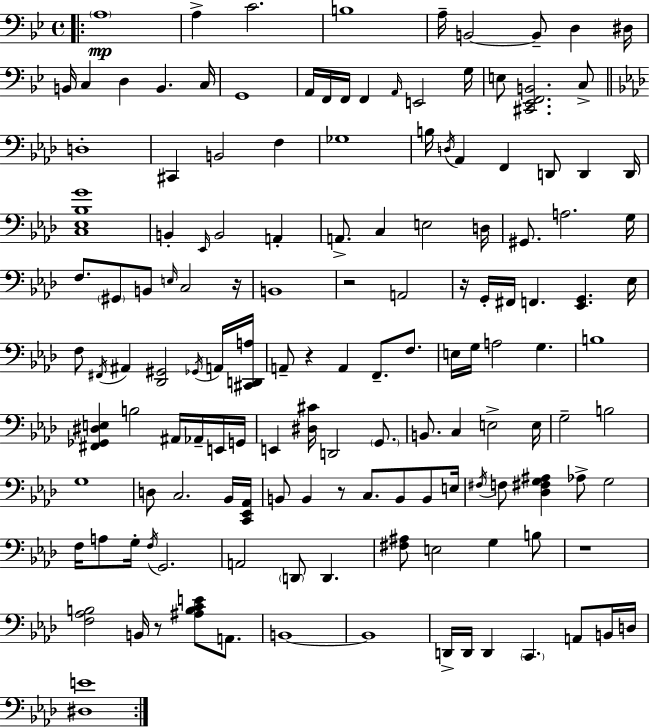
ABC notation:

X:1
T:
M:C
L:1/8
K:Bb clef=bass
|: !mp!A,8 | !accent!A,2 C6 | =B,8 | !tenuto!A,/2 =B,,4- !tenuto!=B,, D,2 ^D,/2 |
=B,,/2 C,2 D,2 =B,,3 C,/2 | G,,8 | A,,/2 F,,/2 F,,/2 F,,2 {A,,/2} =E,,4 G,/2 | =E, [^C,,_E,,F,,=B,,]6 !accent!=C, ||
K:Fm clef=bass
.=D,8 | ^C,,2 =B,,4 F,2 | _G,8 | =B,/2 {/=D,/2} A,,2 F,,2 =D,, =D,,2 =D,,/2 |
[C,E,B,G]8 | .=B,,2 {E,,/2} =B,,4 .=A,,2 | !accent!=A,,3/2 C,2 =E,4 =D,/2 | ^G,,3/2 =A,6 =G,/2 |
F,3/2 ^G,, =B,, {=E,/2} C,4 z/2 | =B,,8 | z4 =A,,4 | z/2 .G,,/2 ^F,,/2 =F,,3 [E,,G,,]3 E,/2 |
F, {/^F,,/2} ^A,,2 [D,,^G,,]4 {/_G,,/2} =A,,/2 [^C,,=D,,=A,]/2 | !tenuto!=A,, z2 =A,,2 !tenuto!F,,3/2 F,3/2 | =E,/2 G,/2 =A,4 G,3 | =B,8 |
[^F,,_G,,^D,=E,]2 =B,4 ^A,,/2 !tenuto!_A,,/2 =E,,/2 =G,,/2 | =E,,2 [^D,^C]/2 =D,,4 G,,3/2 | =B,,3/2 C,2 !accent!=E,4 =E,/2 | !tenuto!G,4 =B,4 |
G,8 | =D, C,6 B,,/2 [C,,E,,A,,]/2 | =B,, =B,,2 z C,3/2 =B,, =B,, =E,/2 | {/^F,/2} =F, [D,^F,G,^A,]2 !accent!_A, G,4 |
F,/2 =A, .G,/2 {/F,/2} G,,6 | =A,,4 =D,, =D,,3 | [^F,^A,] =E,4 G,2 =B, | z8 |
[F,A,=B,]4 =B,,/2 z [^A,=B,C=E] =A,,3/2 | =B,,8- | =B,,8 | !accent!=D,,/2 =D,,/2 =D,,2 C,,3 =A,, =B,,/2 =D,/2 |
[^D,=E]8 :|